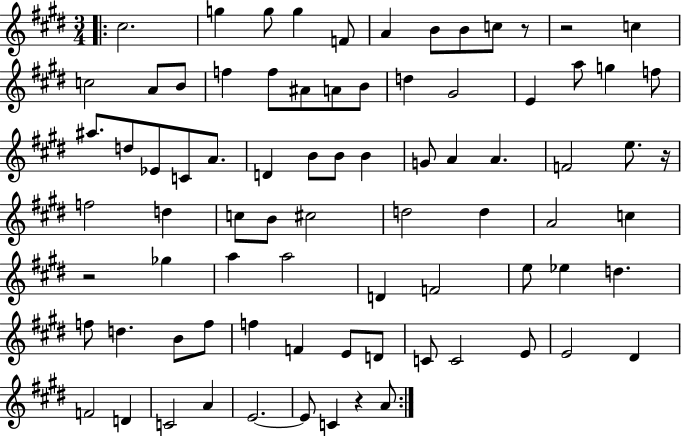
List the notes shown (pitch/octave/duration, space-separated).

C#5/h. G5/q G5/e G5/q F4/e A4/q B4/e B4/e C5/e R/e R/h C5/q C5/h A4/e B4/e F5/q F5/e A#4/e A4/e B4/e D5/q G#4/h E4/q A5/e G5/q F5/e A#5/e. D5/e Eb4/e C4/e A4/e. D4/q B4/e B4/e B4/q G4/e A4/q A4/q. F4/h E5/e. R/s F5/h D5/q C5/e B4/e C#5/h D5/h D5/q A4/h C5/q R/h Gb5/q A5/q A5/h D4/q F4/h E5/e Eb5/q D5/q. F5/e D5/q. B4/e F5/e F5/q F4/q E4/e D4/e C4/e C4/h E4/e E4/h D#4/q F4/h D4/q C4/h A4/q E4/h. E4/e C4/q R/q A4/e